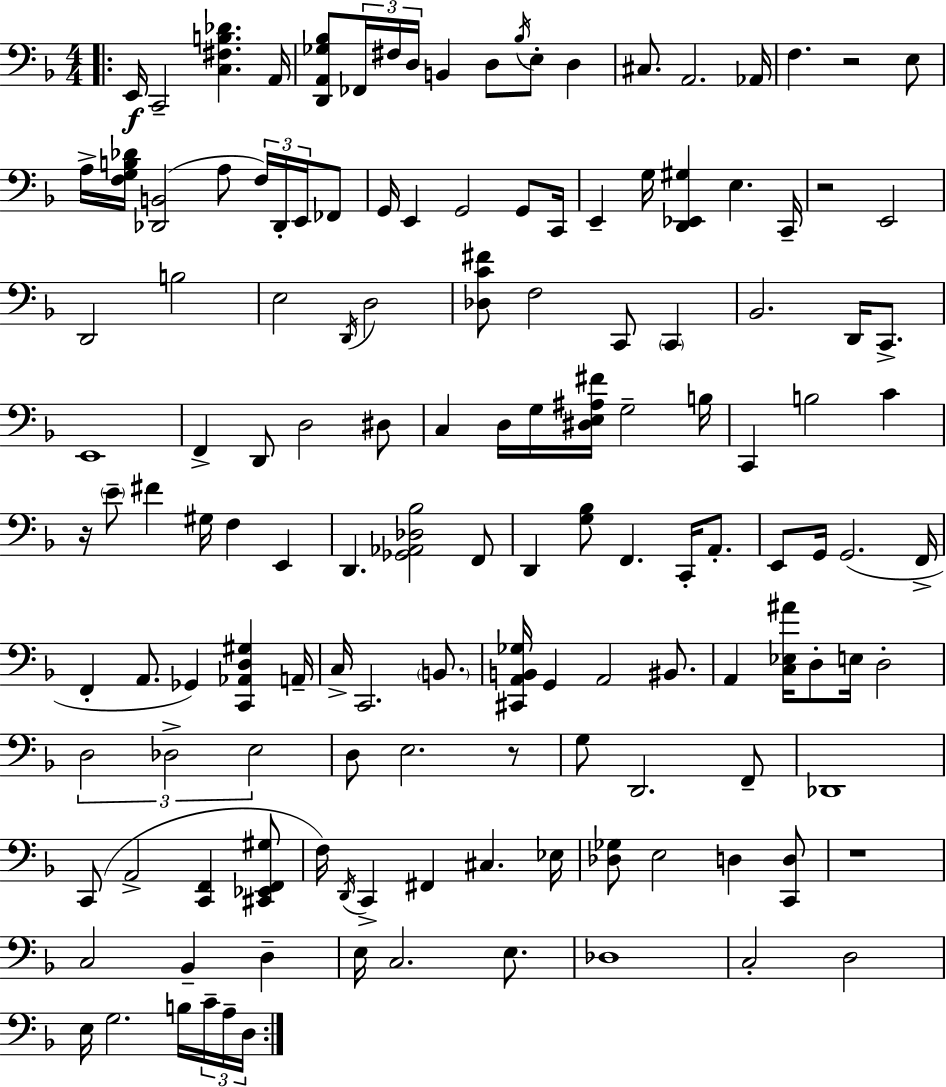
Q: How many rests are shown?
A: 5